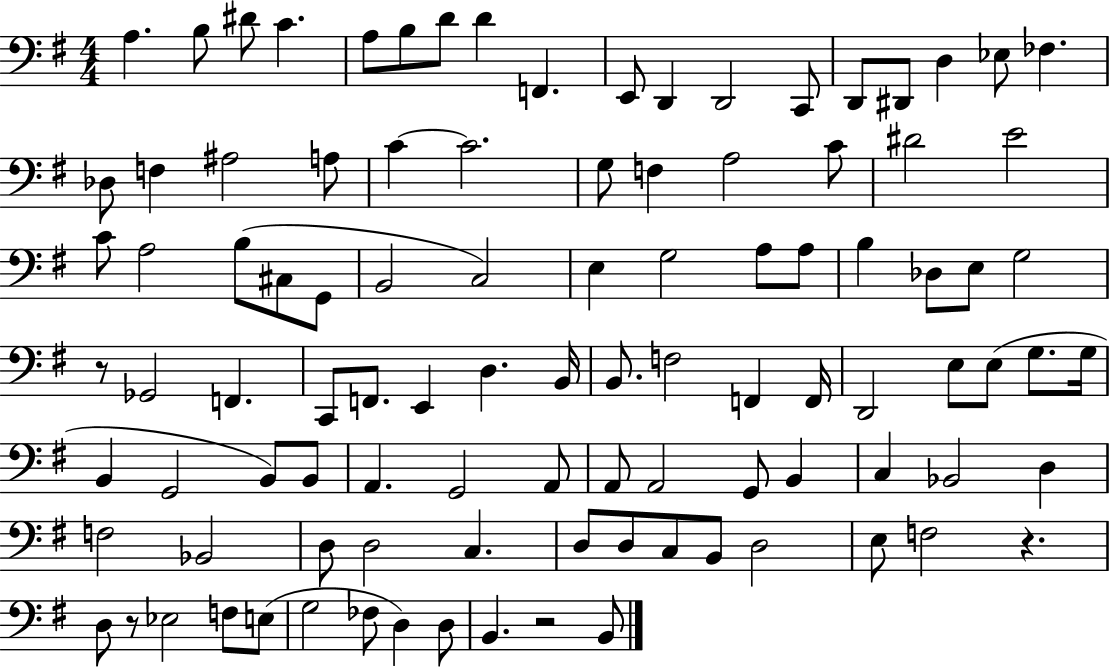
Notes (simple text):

A3/q. B3/e D#4/e C4/q. A3/e B3/e D4/e D4/q F2/q. E2/e D2/q D2/h C2/e D2/e D#2/e D3/q Eb3/e Fb3/q. Db3/e F3/q A#3/h A3/e C4/q C4/h. G3/e F3/q A3/h C4/e D#4/h E4/h C4/e A3/h B3/e C#3/e G2/e B2/h C3/h E3/q G3/h A3/e A3/e B3/q Db3/e E3/e G3/h R/e Gb2/h F2/q. C2/e F2/e. E2/q D3/q. B2/s B2/e. F3/h F2/q F2/s D2/h E3/e E3/e G3/e. G3/s B2/q G2/h B2/e B2/e A2/q. G2/h A2/e A2/e A2/h G2/e B2/q C3/q Bb2/h D3/q F3/h Bb2/h D3/e D3/h C3/q. D3/e D3/e C3/e B2/e D3/h E3/e F3/h R/q. D3/e R/e Eb3/h F3/e E3/e G3/h Fb3/e D3/q D3/e B2/q. R/h B2/e